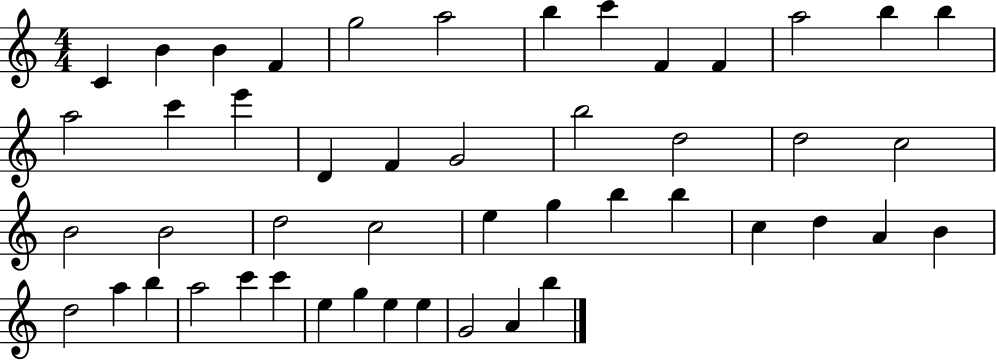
C4/q B4/q B4/q F4/q G5/h A5/h B5/q C6/q F4/q F4/q A5/h B5/q B5/q A5/h C6/q E6/q D4/q F4/q G4/h B5/h D5/h D5/h C5/h B4/h B4/h D5/h C5/h E5/q G5/q B5/q B5/q C5/q D5/q A4/q B4/q D5/h A5/q B5/q A5/h C6/q C6/q E5/q G5/q E5/q E5/q G4/h A4/q B5/q